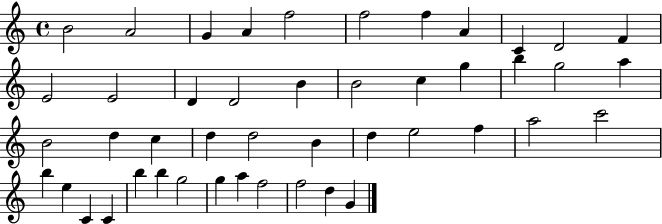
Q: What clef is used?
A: treble